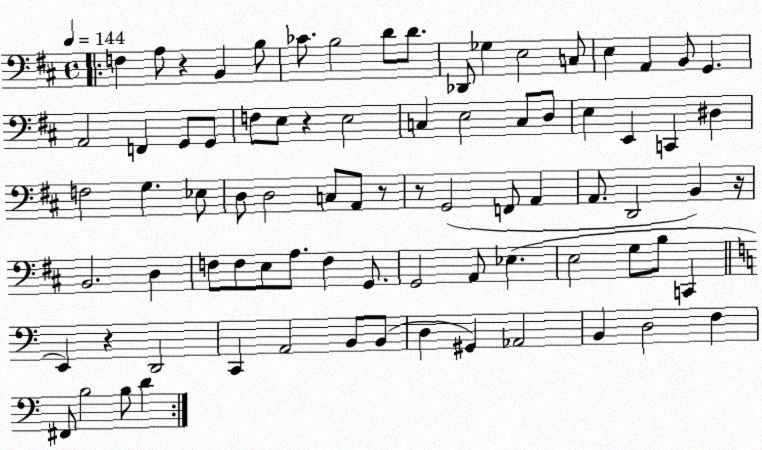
X:1
T:
M:C
L:1/8
Q:1/4=144
K:D clef=bass
|: =F,2 A, z2 B,,2 B, | _C3/2 B,4 D D3/2 | _D,, _G,2 E,4 =C, | E,2 A,,2 B,, G,,3 |
A,,4 =F,,2 G,, G,, | =F, E, z2 E,4 | =C,2 E,4 =C, D, | E,2 E,,2 =C,,2 ^D,2 |
=F,4 G,3 _E, | D, D,4 =C, A,, z | z (G,,4 =F,, A,,2 | A,,3/2 D,,4 B,,2) z/2 |
B,,6 D,2 | =F, =F, E, A,3/2 =F,2 G,,3/2 | G,,4 A,, (_E,3 | E,4 G, B, =C,,2 ||
K:C clef=bass
E,,2) z2 D,,4 | C,,2 A,,4 B,, (B,, | D,2 ^G,,2) _A,,4 | B,,2 D,4 F,2 |
^F,, B,4 B, D2 :|